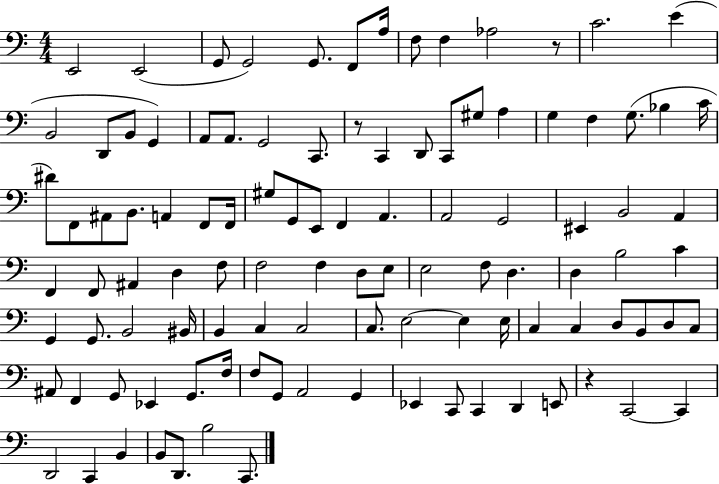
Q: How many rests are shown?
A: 3